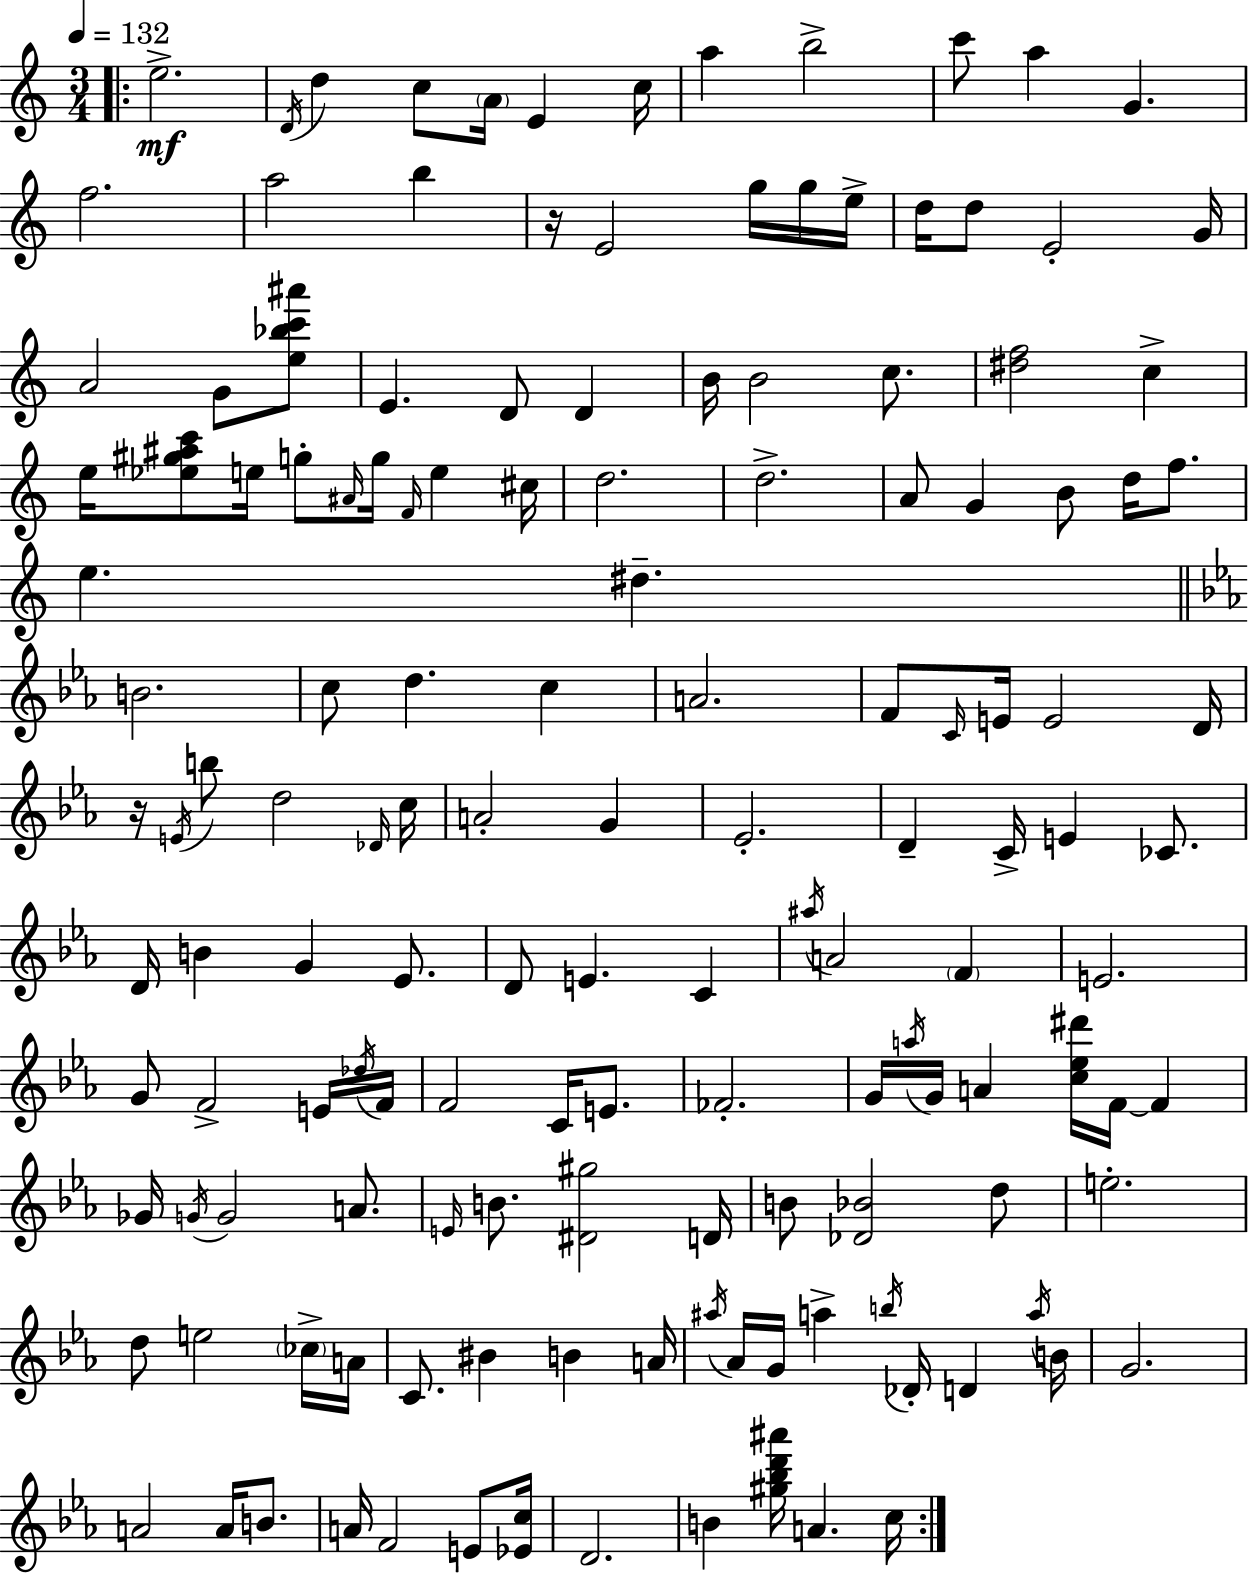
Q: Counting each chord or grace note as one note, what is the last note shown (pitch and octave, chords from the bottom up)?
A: C5